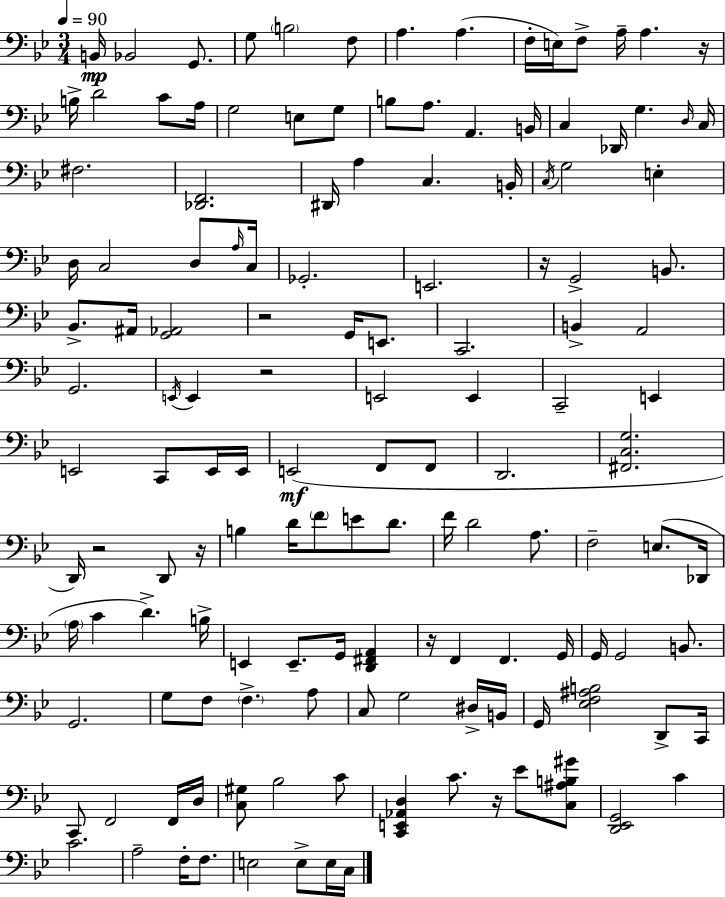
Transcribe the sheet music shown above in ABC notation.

X:1
T:
M:3/4
L:1/8
Q:1/4=90
K:Gm clef=bass
!mp!=B,,/2 _B,,4 G,,3/2 | G, =B,4 F, | A,3 (A,3 | .F,/2 =E,/2) !accent!F, !tenuto!A,/2 A,3 z/2 |
!accent!=B,/2 D4 C A,/2 | G,4 =E, G, | =B, A,3/2 A,,3 =B,,/2 | C,2 _D,,/2 G,3 {=D,/2} C,/2 |
^F,6 | [_D,,F,,]6 | ^D,,/2 A,2 C,3 .=B,,/2 | {/C,/2} G,4 .=E,2 |
D,/2 C,4 D, {A,/2} C,/2 | ._G,,6 | =E,,6 | z/2 !accent!G,,4 =B,,3/2 |
!accent!B,,3/2 ^A,,/2 [G,,_A,,]4 | z4 G,,/2 =E,,3/2 | C,,6 | !accent!=B,,2 A,,4 |
G,,6 | {/=E,,/2} =E,,2 z4 | =E,,4 =E,,2 | !tenuto!C,,4 =E,,2 |
=E,,4 C,, =E,,/2 =E,,/2 | (!mf!=E,,4 F,, F,, | D,,6 | [^F,,C,G,]6 |
D,,/2) z4 D,, z/2 | =B,2 D/2 F =E D3/2 | F/2 D4 A,3/2 | !tenuto!F,4 (=E,3/2 _D,,/2 |
A,/2 C2 !accent!D3) !accent!=B,/2 | =E,,2 !tenuto!=E,,3/2 G,,/2 [D,,^F,,A,,]2 | z/2 F,,2 F,,3 G,,/2 | G,,/2 G,,4 =B,,3/2 |
G,,6 | G, F, !accent!F,3 A, | C, G,4 !accent!^D,/2 =B,,/2 | G,,/2 [E,F,^A,=B,]4 !accent!D,, C,,/2 |
C,, F,,4 F,,/2 D,/2 | [C,^G,] B,4 C | [C,,=E,,_A,,D,]2 C3/2 z/2 _E [C,^A,=B,^G] | [D,,E,,G,,]4 C2 |
C6 | !tenuto!A,4 .F,/2 F,3/2 | =E,4 !accent!=E, =E,/2 C,/2 |]